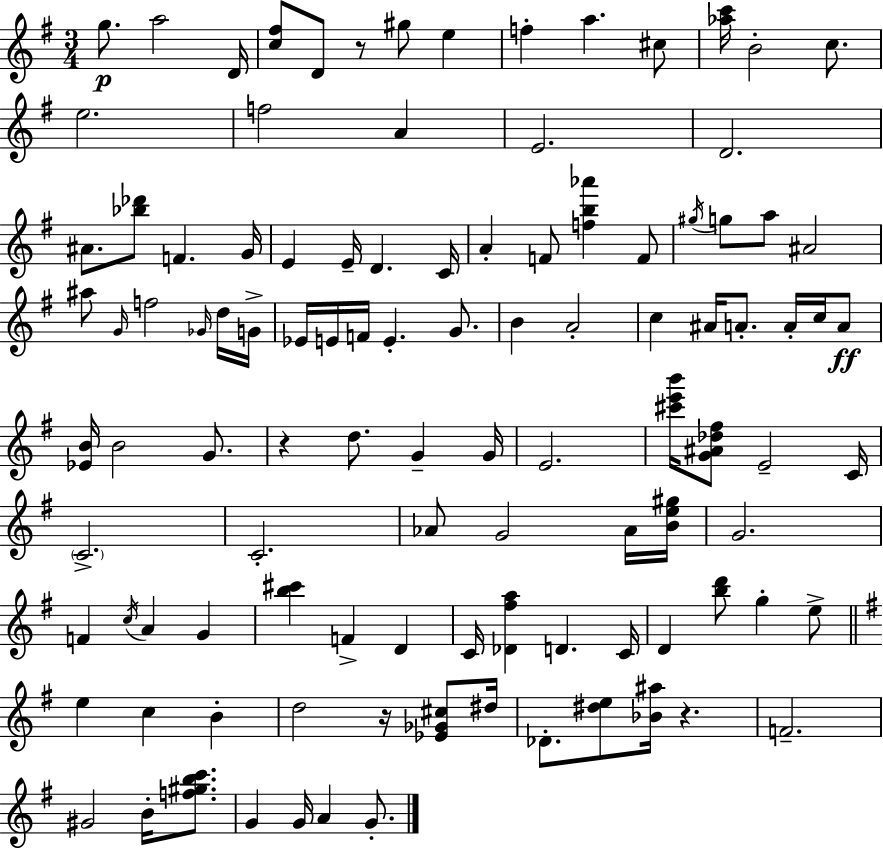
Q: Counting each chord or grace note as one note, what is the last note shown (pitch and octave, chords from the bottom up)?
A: G4